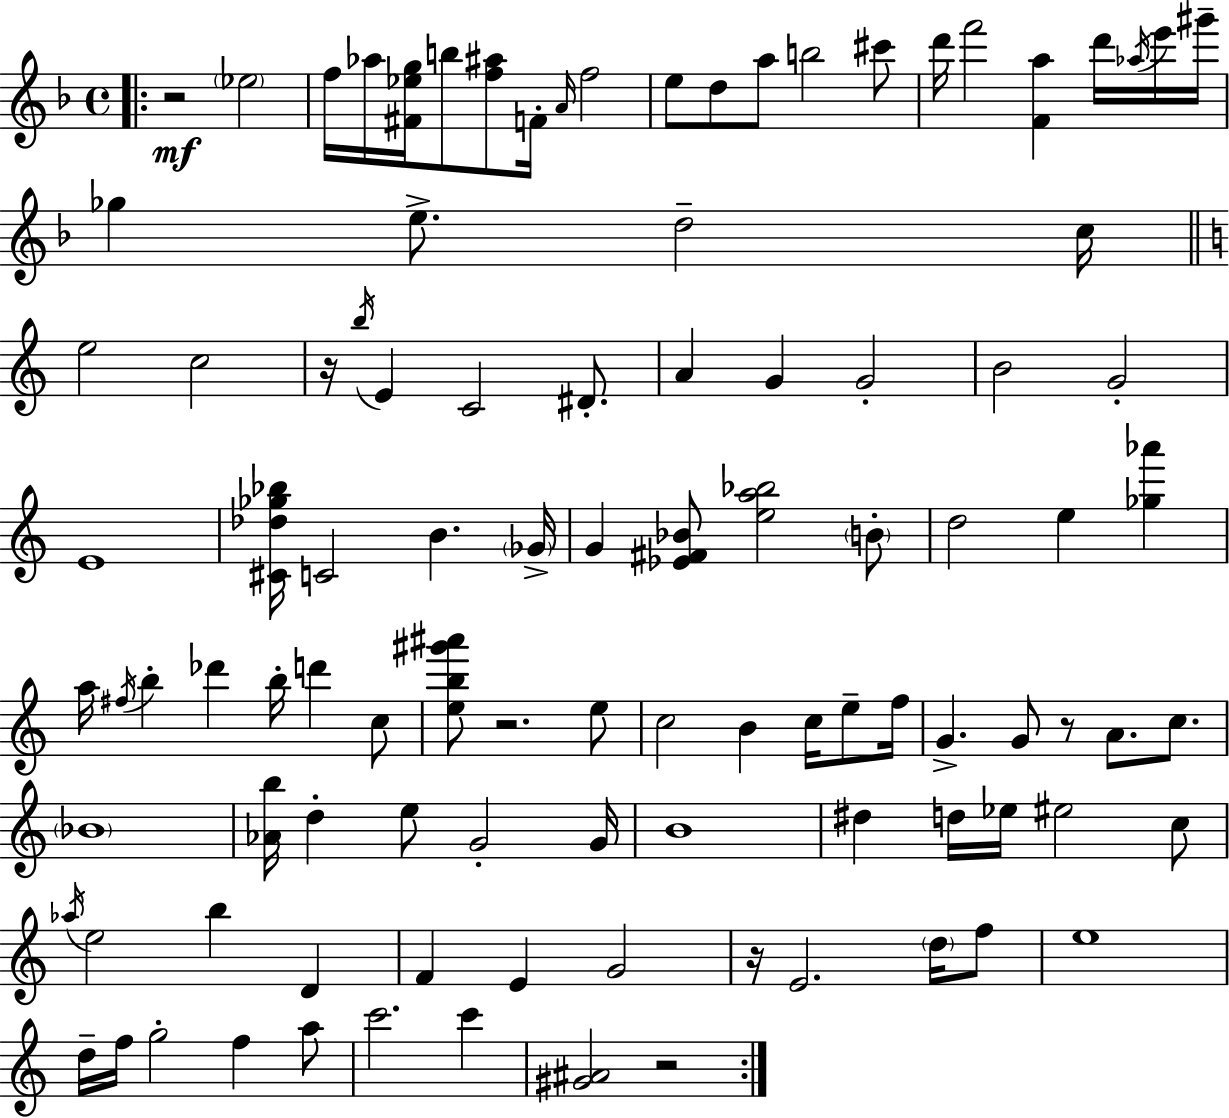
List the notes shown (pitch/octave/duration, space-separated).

R/h Eb5/h F5/s Ab5/s [F#4,Eb5,G5]/s B5/e [F5,A#5]/e F4/s {A4/s} F5/h E5/e D5/e A5/e B5/h C#6/e D6/s F6/h [F4,A5]/q D6/s {Ab5/s} E6/s G#6/s Gb5/q E5/e. D5/h C5/s E5/h C5/h R/s {B5/s} E4/q C4/h D#4/e. A4/q G4/q G4/h B4/h G4/h E4/w [C#4,Db5,Gb5,Bb5]/s C4/h B4/q. Gb4/s G4/q [Eb4,F#4,Bb4]/e [E5,A5,Bb5]/h B4/e D5/h E5/q [Gb5,Ab6]/q A5/s {F#5/s} B5/q Db6/q B5/s D6/q C5/e [E5,B5,G#6,A#6]/e R/h. E5/e C5/h B4/q C5/s E5/e F5/s G4/q. G4/e R/e A4/e. C5/e. Bb4/w [Ab4,B5]/s D5/q E5/e G4/h G4/s B4/w D#5/q D5/s Eb5/s E#5/h C5/e {Ab5/s} E5/h B5/q D4/q F4/q E4/q G4/h R/s E4/h. D5/s F5/e E5/w D5/s F5/s G5/h F5/q A5/e C6/h. C6/q [G#4,A#4]/h R/h